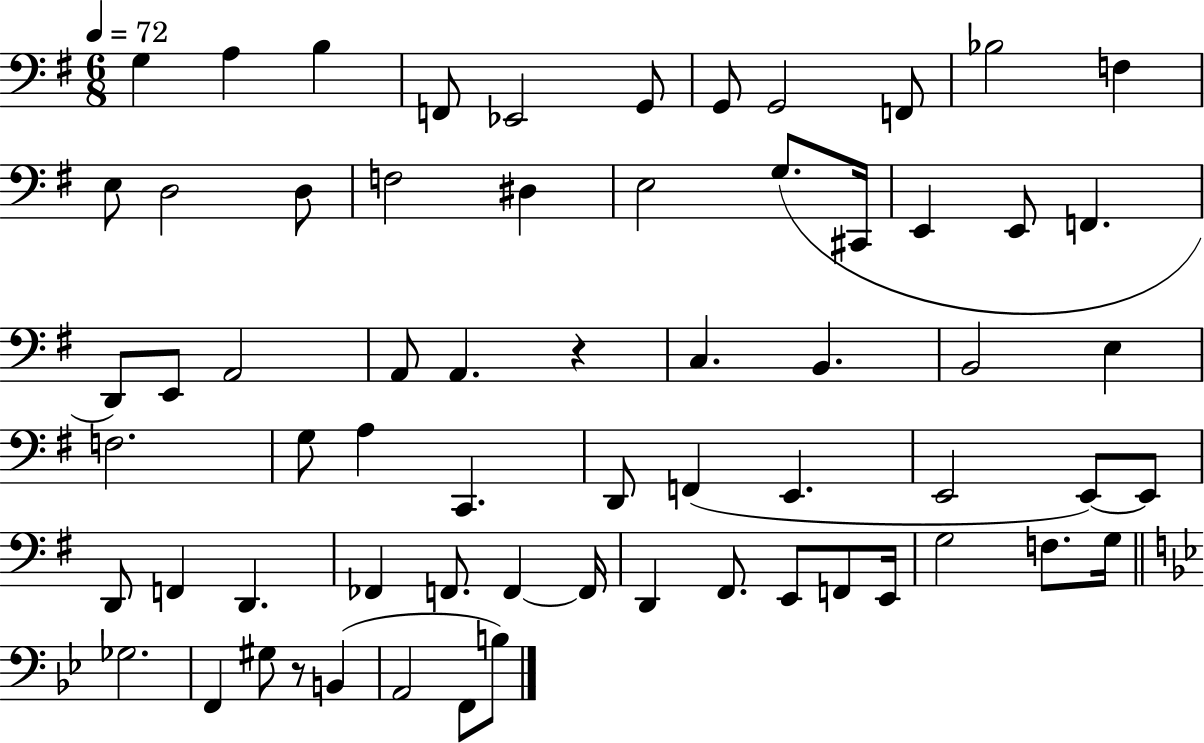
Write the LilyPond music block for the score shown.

{
  \clef bass
  \numericTimeSignature
  \time 6/8
  \key g \major
  \tempo 4 = 72
  g4 a4 b4 | f,8 ees,2 g,8 | g,8 g,2 f,8 | bes2 f4 | \break e8 d2 d8 | f2 dis4 | e2 g8.( cis,16 | e,4 e,8 f,4. | \break d,8) e,8 a,2 | a,8 a,4. r4 | c4. b,4. | b,2 e4 | \break f2. | g8 a4 c,4. | d,8 f,4( e,4. | e,2 e,8~) e,8 | \break d,8 f,4 d,4. | fes,4 f,8. f,4~ f,16 | d,4 fis,8. e,8 f,8 e,16 | g2 f8. g16 | \break \bar "||" \break \key bes \major ges2. | f,4 gis8 r8 b,4( | a,2 f,8 b8) | \bar "|."
}